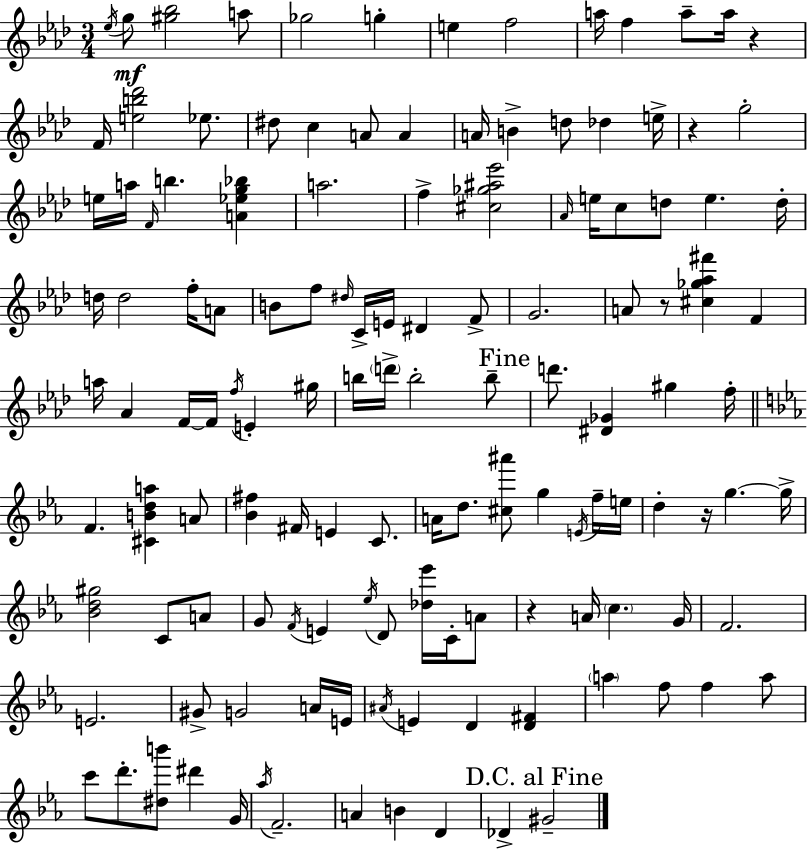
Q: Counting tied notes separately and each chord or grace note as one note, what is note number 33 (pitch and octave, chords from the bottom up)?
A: [C#5,Gb5,A#5,Eb6]